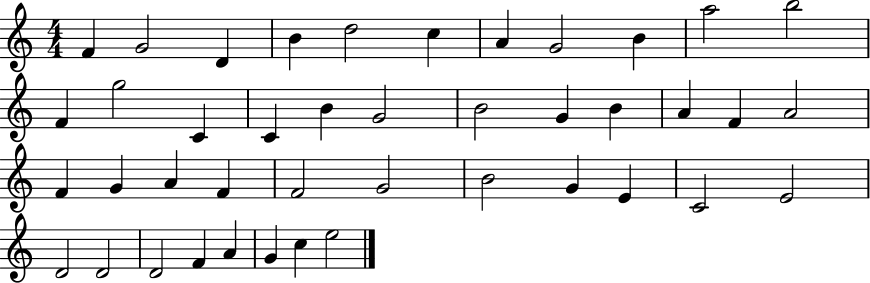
{
  \clef treble
  \numericTimeSignature
  \time 4/4
  \key c \major
  f'4 g'2 d'4 | b'4 d''2 c''4 | a'4 g'2 b'4 | a''2 b''2 | \break f'4 g''2 c'4 | c'4 b'4 g'2 | b'2 g'4 b'4 | a'4 f'4 a'2 | \break f'4 g'4 a'4 f'4 | f'2 g'2 | b'2 g'4 e'4 | c'2 e'2 | \break d'2 d'2 | d'2 f'4 a'4 | g'4 c''4 e''2 | \bar "|."
}